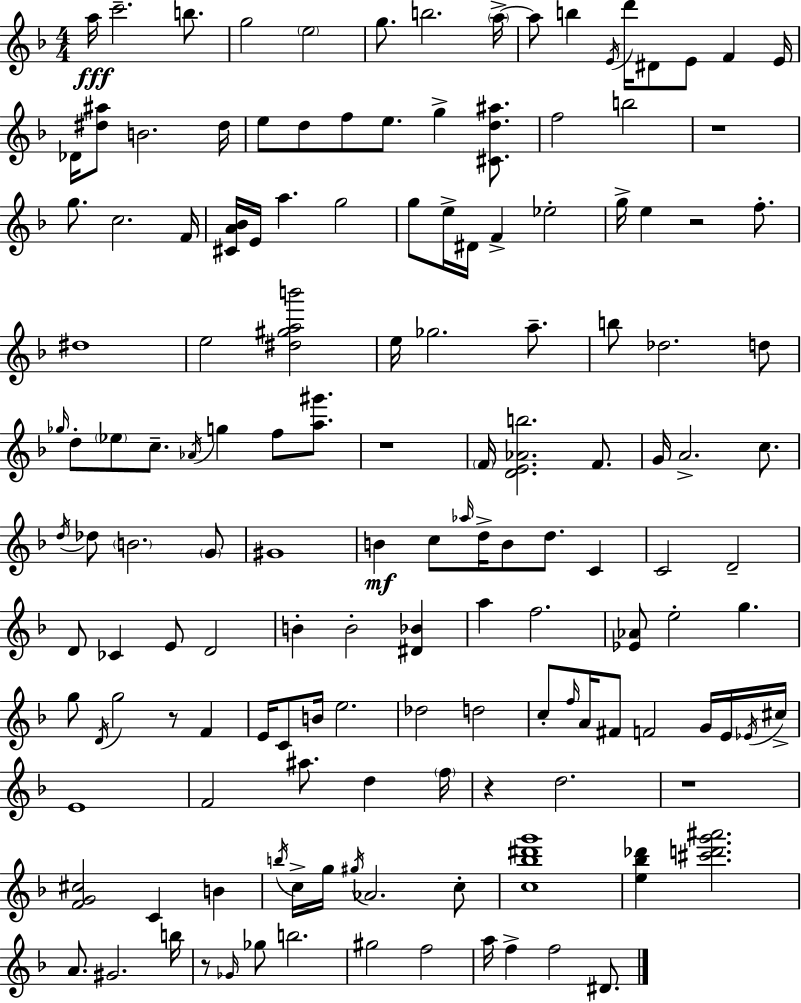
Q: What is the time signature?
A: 4/4